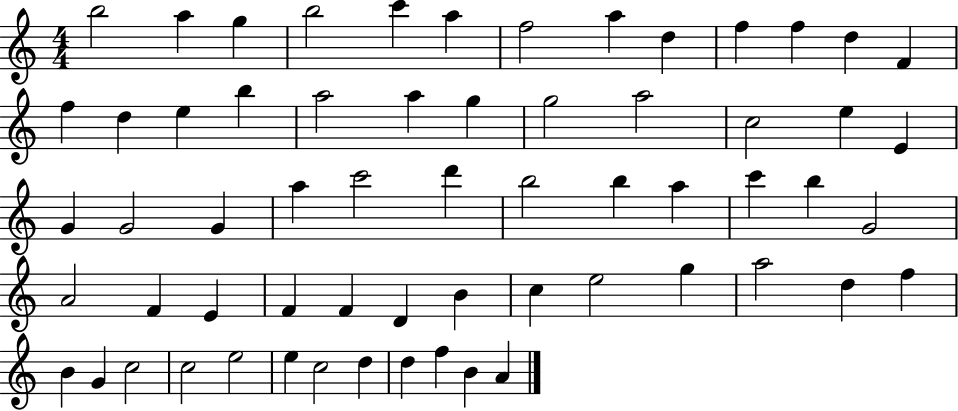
B5/h A5/q G5/q B5/h C6/q A5/q F5/h A5/q D5/q F5/q F5/q D5/q F4/q F5/q D5/q E5/q B5/q A5/h A5/q G5/q G5/h A5/h C5/h E5/q E4/q G4/q G4/h G4/q A5/q C6/h D6/q B5/h B5/q A5/q C6/q B5/q G4/h A4/h F4/q E4/q F4/q F4/q D4/q B4/q C5/q E5/h G5/q A5/h D5/q F5/q B4/q G4/q C5/h C5/h E5/h E5/q C5/h D5/q D5/q F5/q B4/q A4/q